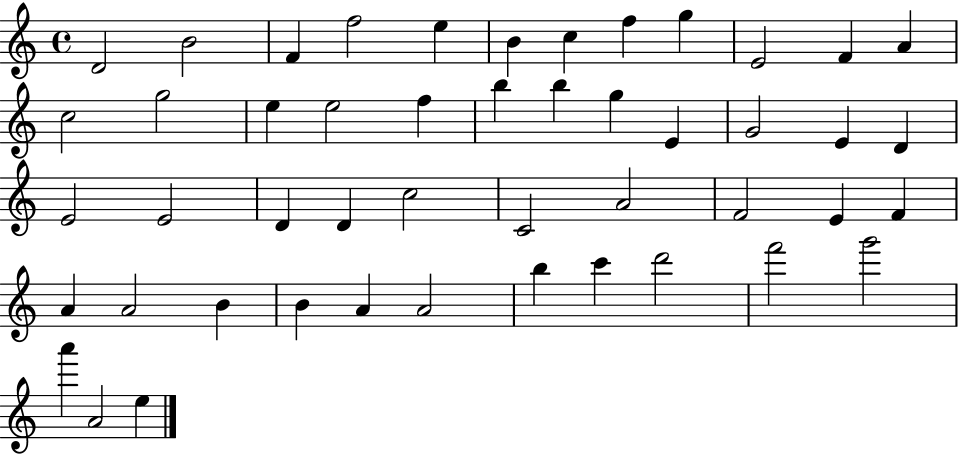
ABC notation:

X:1
T:
M:C
L:1/8
K:C
D4 B4 | F2 f4 e2 | B2 c2 f2 g2 | E4 F2 A2 |
c4 g4 | e2 e4 f2 | b2 b2 g2 E2 | G4 E2 D2 |
E4 E4 | D2 D2 c4 | C4 A4 | F4 E2 F2 |
A2 A4 B2 | B2 A2 A4 | b2 c'2 d'4 | f'4 g'4 |
a'2 A4 e2 |]